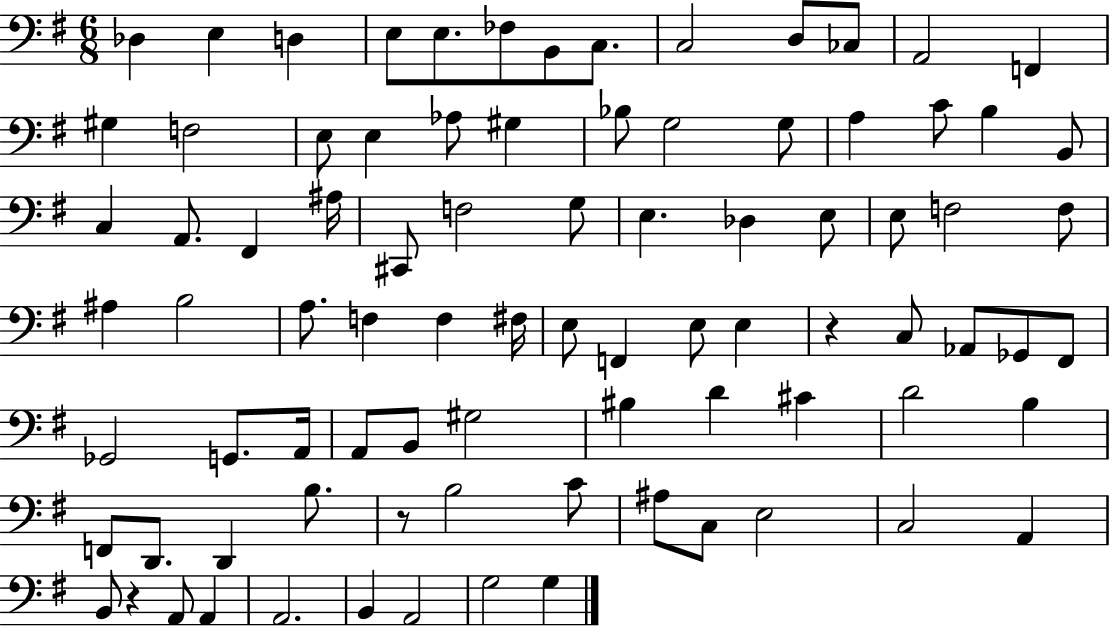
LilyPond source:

{
  \clef bass
  \numericTimeSignature
  \time 6/8
  \key g \major
  des4 e4 d4 | e8 e8. fes8 b,8 c8. | c2 d8 ces8 | a,2 f,4 | \break gis4 f2 | e8 e4 aes8 gis4 | bes8 g2 g8 | a4 c'8 b4 b,8 | \break c4 a,8. fis,4 ais16 | cis,8 f2 g8 | e4. des4 e8 | e8 f2 f8 | \break ais4 b2 | a8. f4 f4 fis16 | e8 f,4 e8 e4 | r4 c8 aes,8 ges,8 fis,8 | \break ges,2 g,8. a,16 | a,8 b,8 gis2 | bis4 d'4 cis'4 | d'2 b4 | \break f,8 d,8. d,4 b8. | r8 b2 c'8 | ais8 c8 e2 | c2 a,4 | \break b,8 r4 a,8 a,4 | a,2. | b,4 a,2 | g2 g4 | \break \bar "|."
}